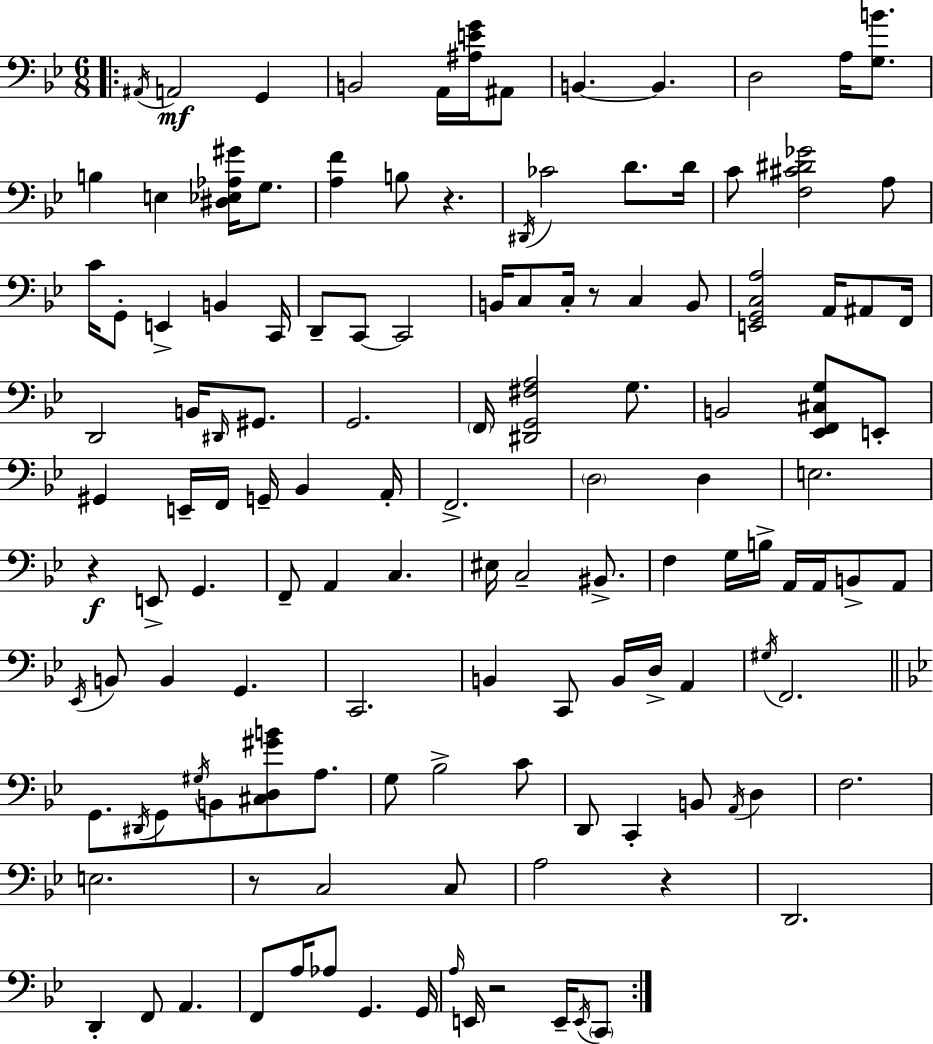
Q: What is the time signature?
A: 6/8